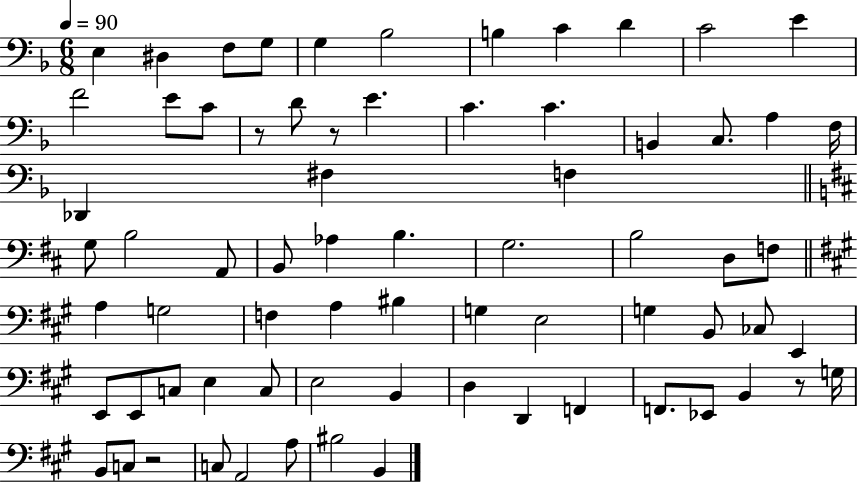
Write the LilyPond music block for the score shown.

{
  \clef bass
  \numericTimeSignature
  \time 6/8
  \key f \major
  \tempo 4 = 90
  e4 dis4 f8 g8 | g4 bes2 | b4 c'4 d'4 | c'2 e'4 | \break f'2 e'8 c'8 | r8 d'8 r8 e'4. | c'4. c'4. | b,4 c8. a4 f16 | \break des,4 fis4 f4 | \bar "||" \break \key b \minor g8 b2 a,8 | b,8 aes4 b4. | g2. | b2 d8 f8 | \break \bar "||" \break \key a \major a4 g2 | f4 a4 bis4 | g4 e2 | g4 b,8 ces8 e,4 | \break e,8 e,8 c8 e4 c8 | e2 b,4 | d4 d,4 f,4 | f,8. ees,8 b,4 r8 g16 | \break b,8 c8 r2 | c8 a,2 a8 | bis2 b,4 | \bar "|."
}